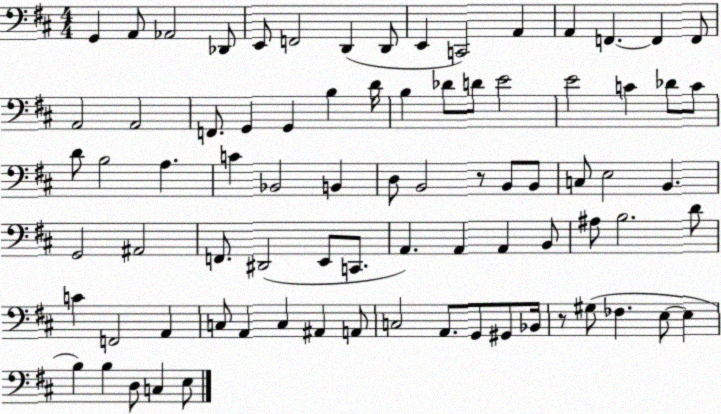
X:1
T:
M:4/4
L:1/8
K:D clef=bass
G,,2 A,, _A,,4 _D,, | E,, =F,,4 (D,,2 D,, | E,,2 =C,,4) A,,2 | A,,2 =F,,3- =F,,2 =F,, |
A,,4 A,,4 | =F,,3/2 G,,2 G,,2 B,2 D/2 | B,2 _D =D E4 | E4 =C2 _D =C |
D B,4 A,3 | =C2 _B,,4 =B,,2 | D, B,,4 z B,, B,, | =C, E,4 B,,3 |
G,,4 ^A,,4 | =F,,3/2 (^D,,4 E,, =C,,3/2 | A,,3) A,,2 A,,2 B,, | ^A, B,6 D |
=C2 =F,,4 A,,2 | =C, A,,2 =C,2 ^A,,2 =A,, | =C,4 A,,3/2 G,, ^G,, _B,,/2 | z (^G, _F,3 E,- E,2 |
B,2) B,2 D, =C,2 E, |]